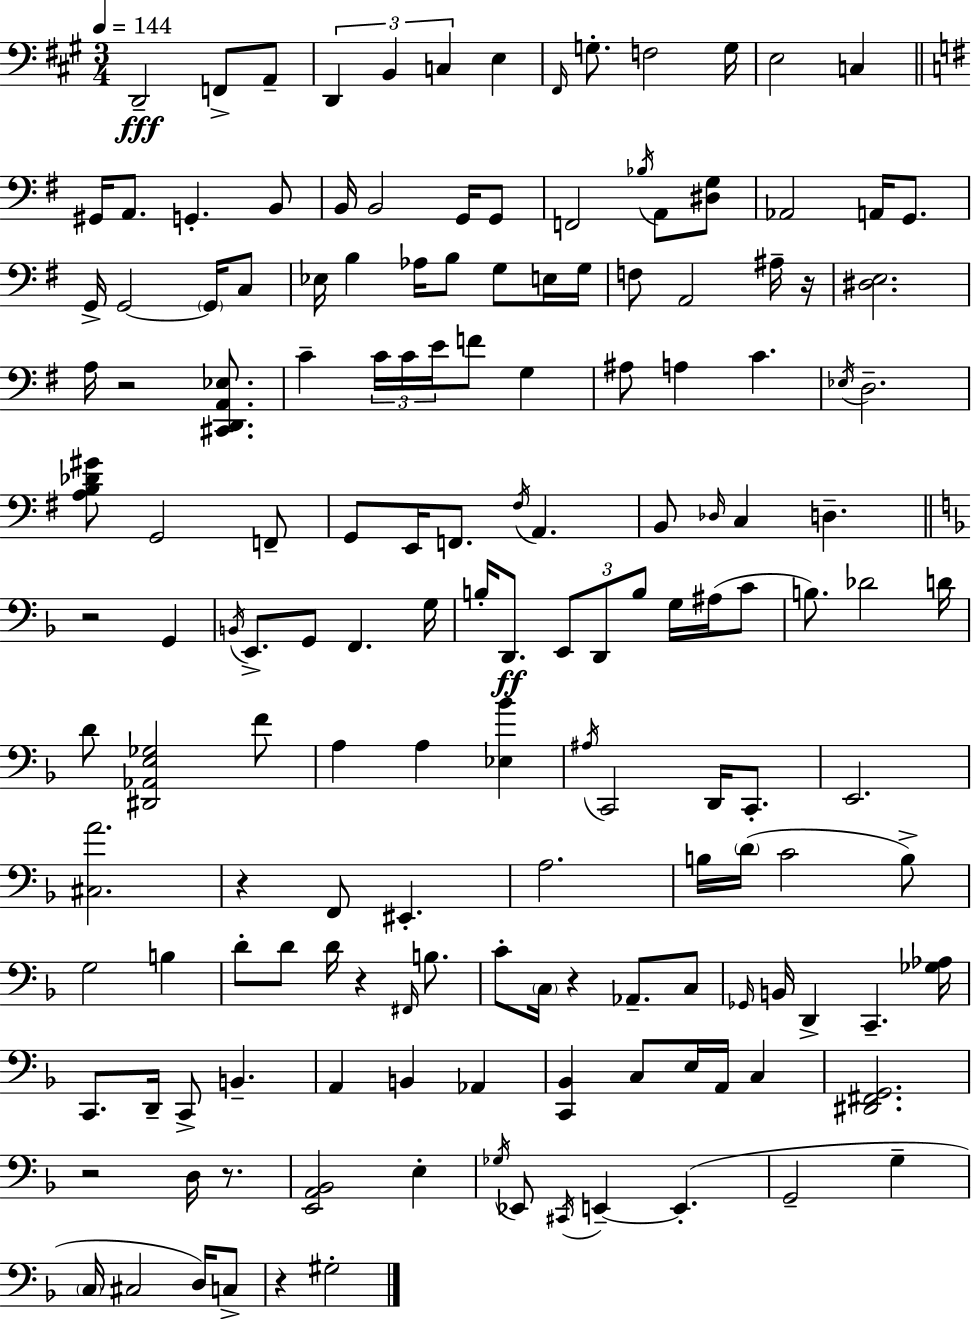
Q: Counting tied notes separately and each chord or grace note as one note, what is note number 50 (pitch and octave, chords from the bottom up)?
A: F4